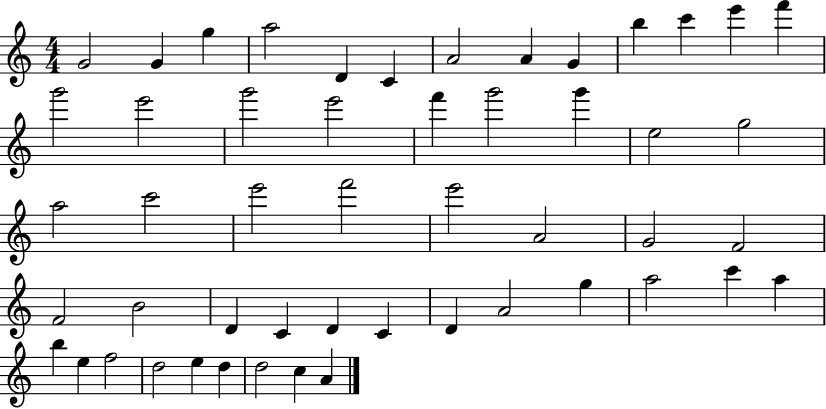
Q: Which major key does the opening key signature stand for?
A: C major